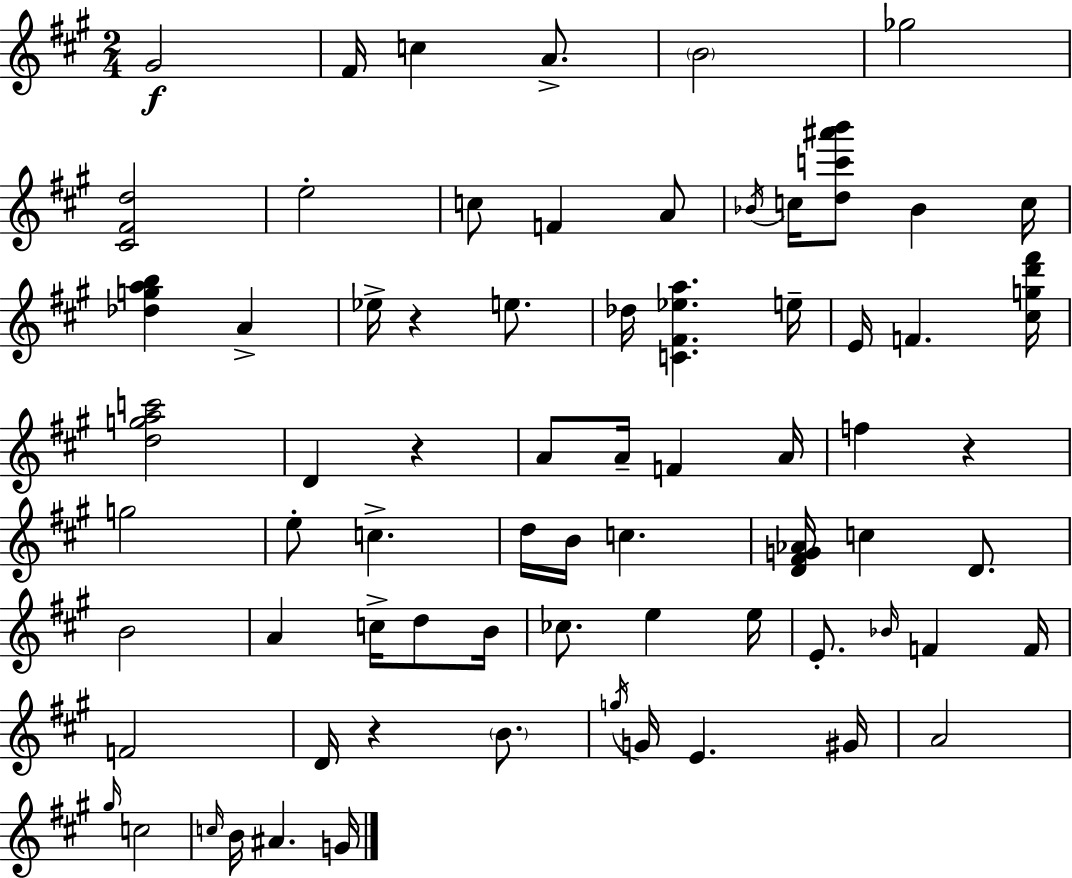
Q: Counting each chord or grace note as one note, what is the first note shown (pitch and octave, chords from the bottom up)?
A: G#4